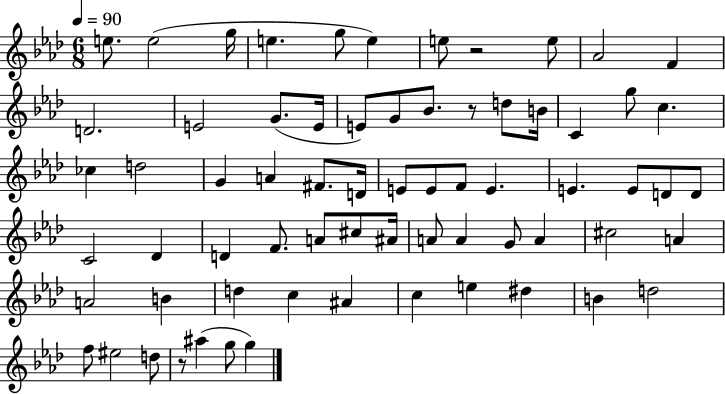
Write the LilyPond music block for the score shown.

{
  \clef treble
  \numericTimeSignature
  \time 6/8
  \key aes \major
  \tempo 4 = 90
  e''8. e''2( g''16 | e''4. g''8 e''4) | e''8 r2 e''8 | aes'2 f'4 | \break d'2. | e'2 g'8.( e'16 | e'8) g'8 bes'8. r8 d''8 b'16 | c'4 g''8 c''4. | \break ces''4 d''2 | g'4 a'4 fis'8. d'16 | e'8 e'8 f'8 e'4. | e'4. e'8 d'8 d'8 | \break c'2 des'4 | d'4 f'8. a'8 cis''8 ais'16 | a'8 a'4 g'8 a'4 | cis''2 a'4 | \break a'2 b'4 | d''4 c''4 ais'4 | c''4 e''4 dis''4 | b'4 d''2 | \break f''8 eis''2 d''8 | r8 ais''4( g''8 g''4) | \bar "|."
}